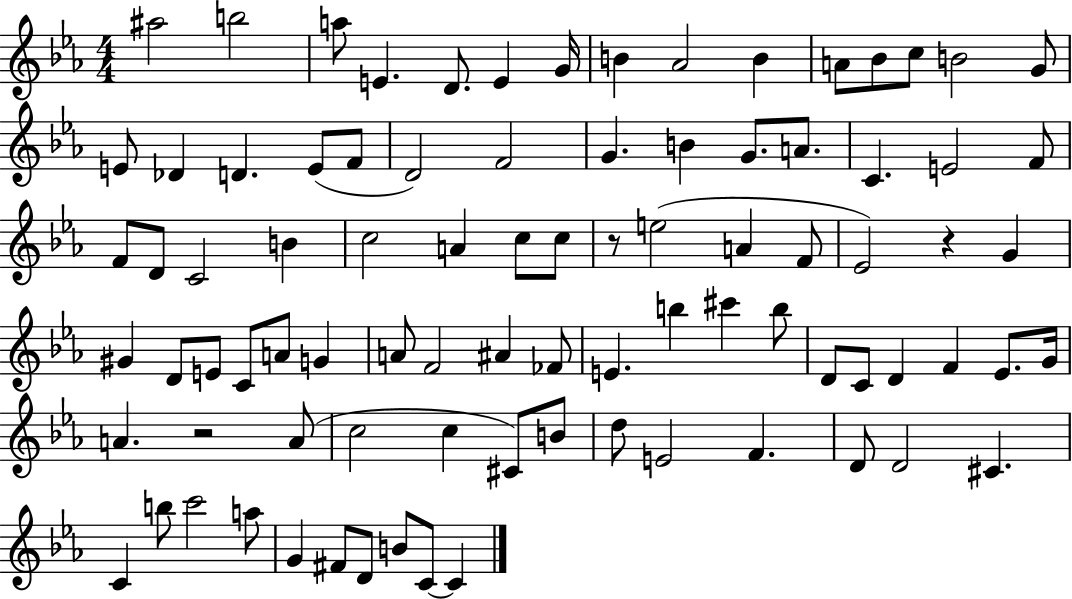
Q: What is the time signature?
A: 4/4